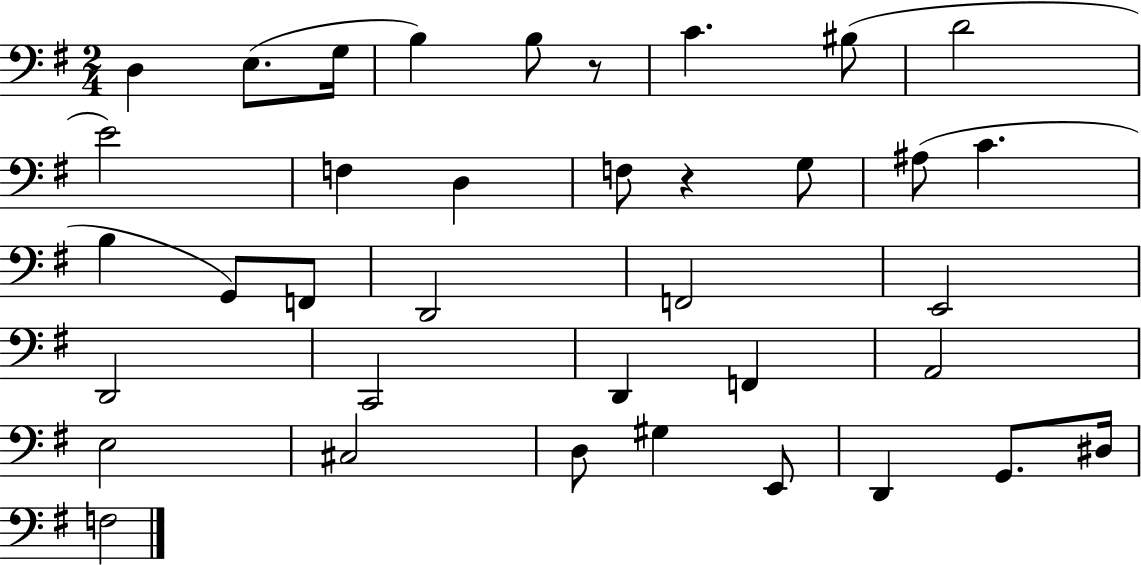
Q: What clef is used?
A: bass